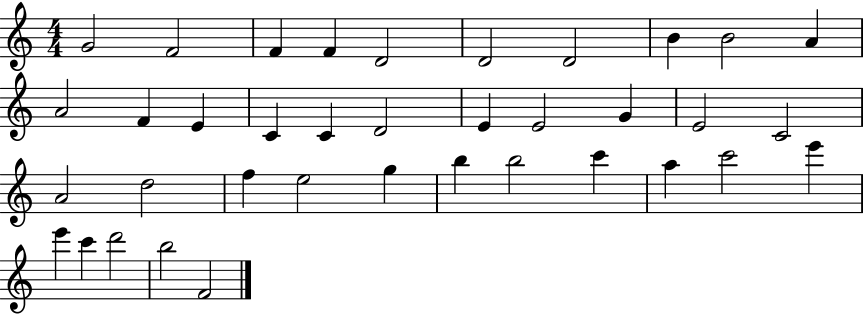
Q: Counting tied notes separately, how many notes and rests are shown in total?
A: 37